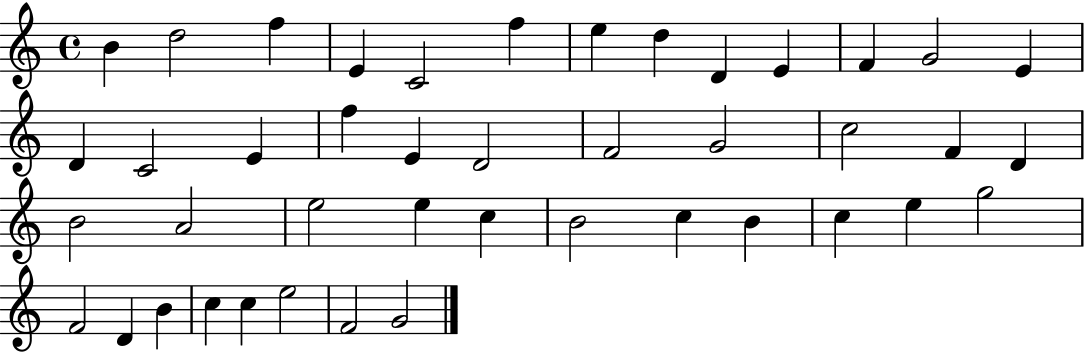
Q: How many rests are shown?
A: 0